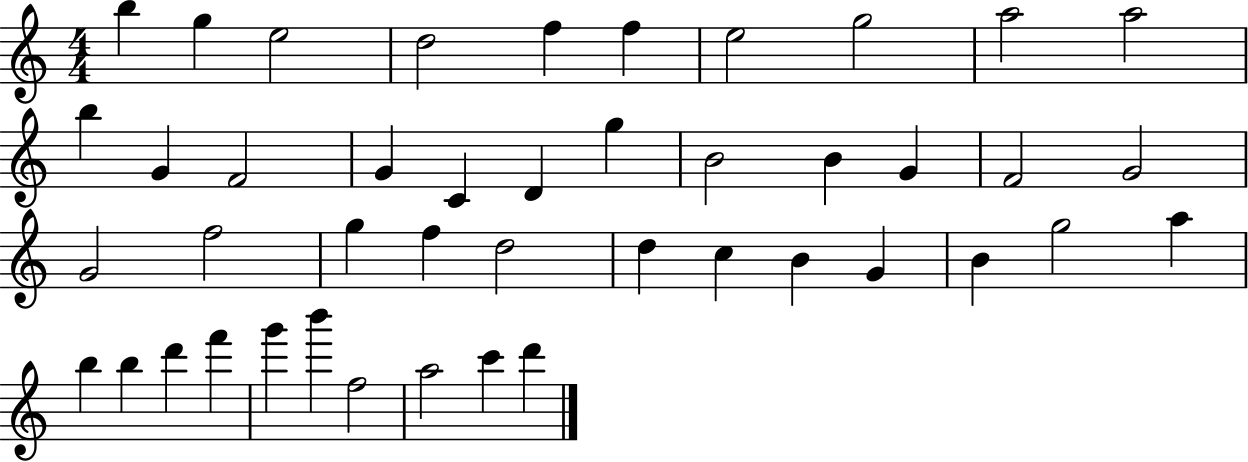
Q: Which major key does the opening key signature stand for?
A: C major